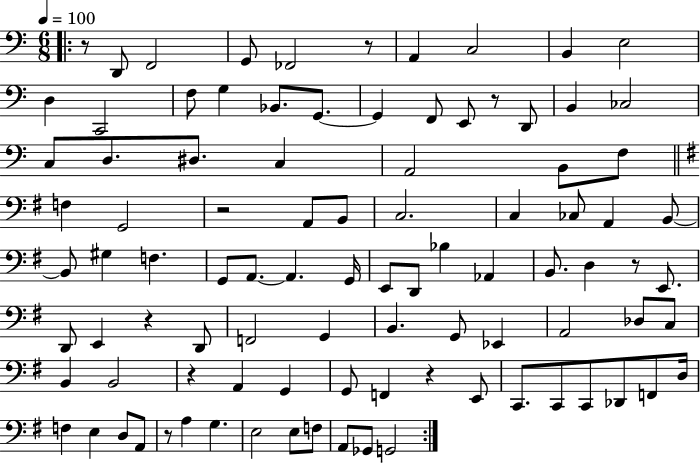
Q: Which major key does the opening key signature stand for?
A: C major